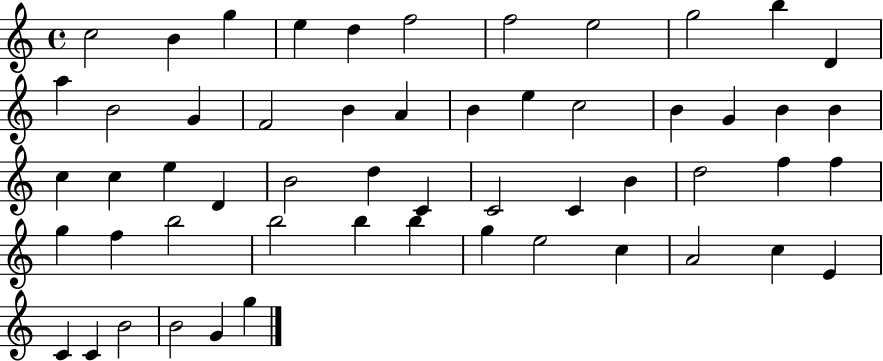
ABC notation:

X:1
T:
M:C
L:1/8
K:C
c4 B2 g2 | e2 d2 f4 | f4 e4 | g4 b2 D2 |
a2 B4 G2 | F4 B2 A2 | B2 e2 c4 | B2 G2 B2 B2 |
c2 c2 e2 D2 | B4 d2 C2 | C4 C2 B2 | d4 f2 f2 |
g2 f2 b4 | b4 b2 b2 | g2 e4 c2 | A4 c2 E2 |
C2 C2 B4 | B4 G2 g2 |]